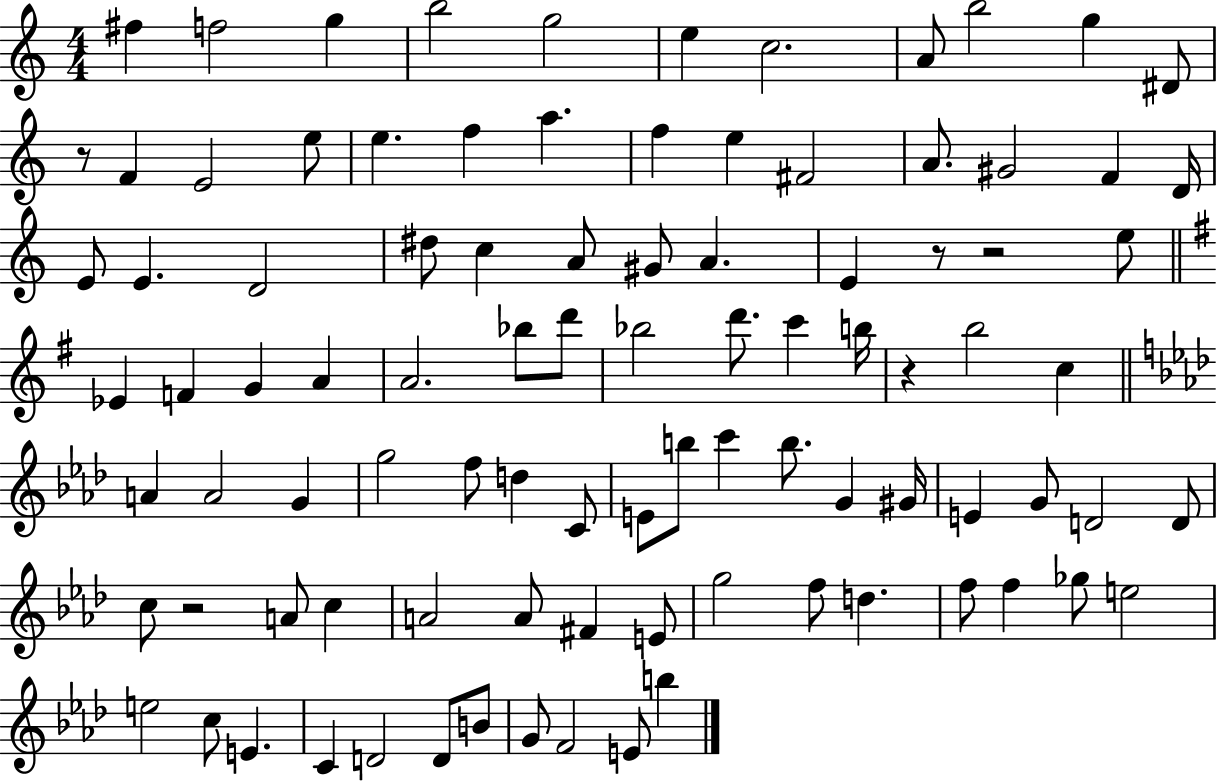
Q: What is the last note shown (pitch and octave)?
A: B5